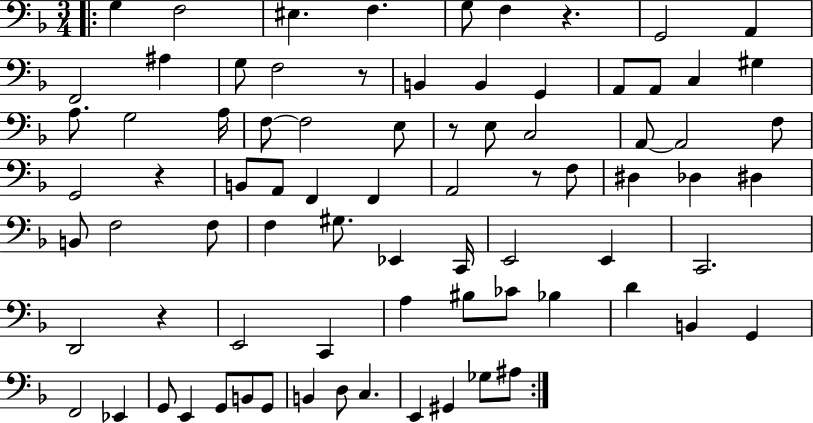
X:1
T:
M:3/4
L:1/8
K:F clef=bass
|: G,2 F,4 | ^E,3 F,3 | G, F,2 z3 | G,,4 A,,2 |
F,,4 ^A,2 | G, F,4 z | =B,,2 =B,,2 G,,2 | A,, A,, C,2 ^G,2 |
A,3/2 G,4 A,/2 | F,- F,4 E, | z E, C,4 | A,,- A,,4 F, |
G,,4 z2 | =B,, A,, F,,2 F,,2 | A,,4 z F, | ^D,2 _D,2 ^D,2 |
=B,, F,4 F, | F,2 ^G,3/2 _E,,2 C,,/2 | E,,4 E,,2 | C,,6 |
D,,4 z2 | E,,4 C,,2 | A,2 ^B, _C _B,2 | D2 =B,,2 G,,2 |
F,,4 _E,,2 | G,, E,,2 G,, =B,, G,, | =B,,2 D, C,3 | E,,2 ^G,,2 _G, ^A, :|